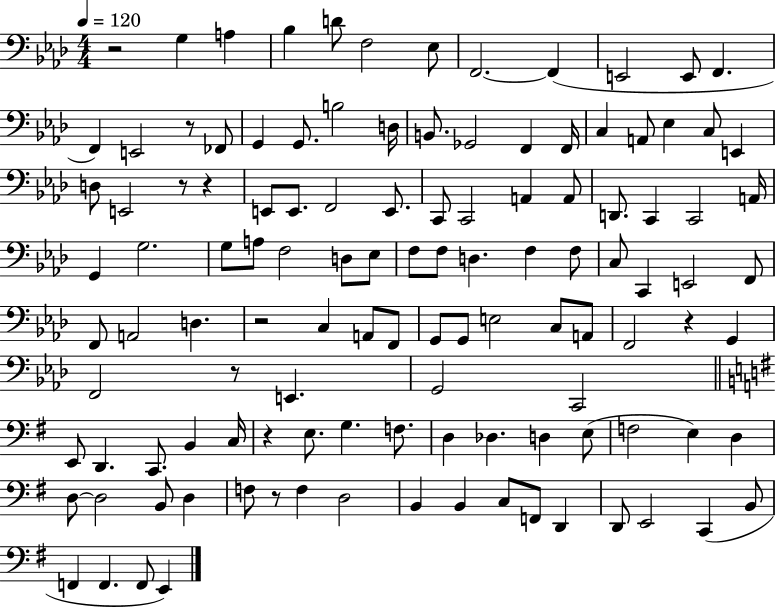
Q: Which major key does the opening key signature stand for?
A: Ab major